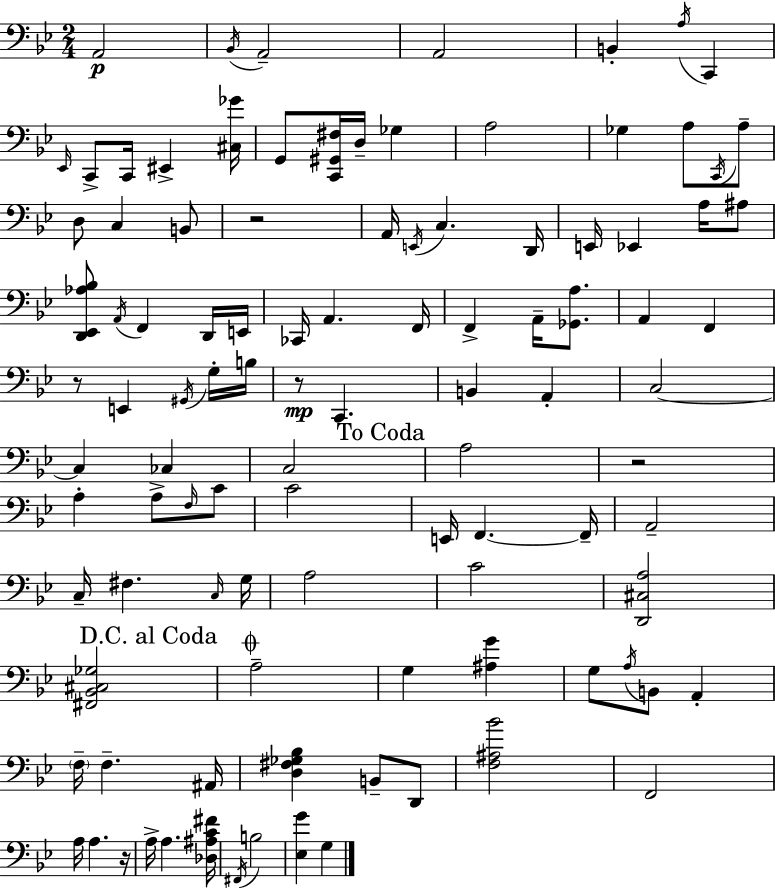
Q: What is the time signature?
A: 2/4